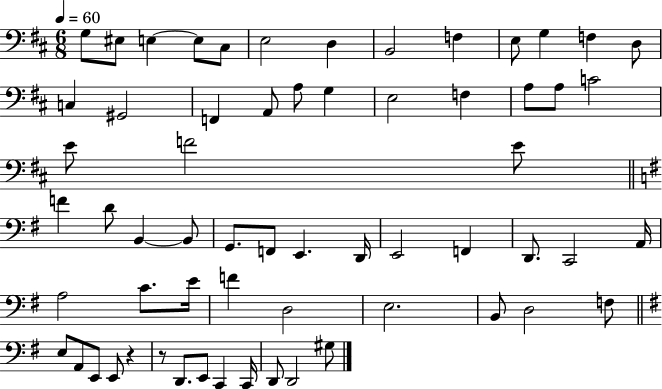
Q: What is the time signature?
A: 6/8